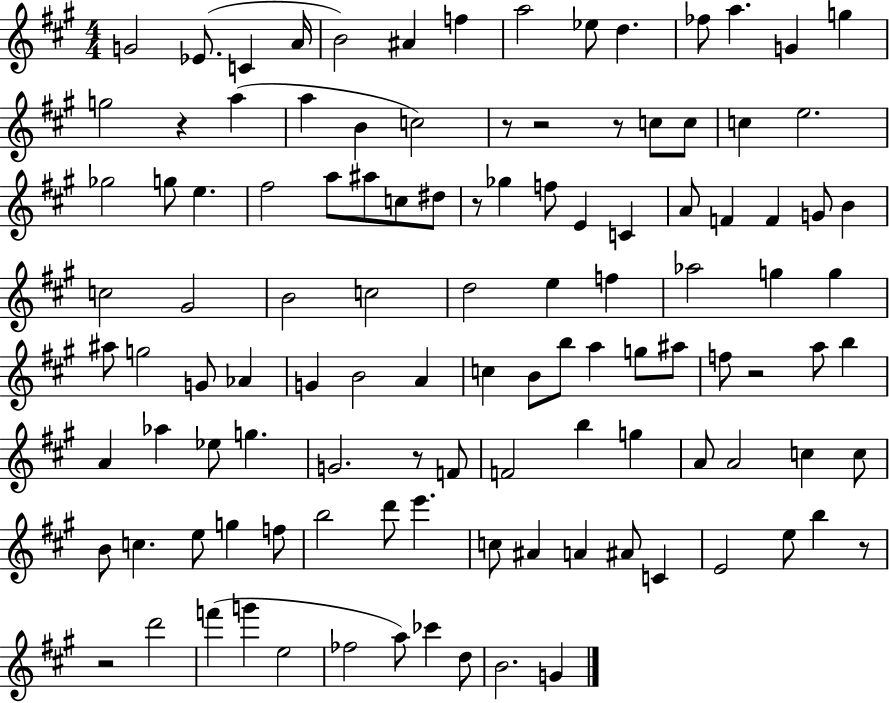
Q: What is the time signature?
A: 4/4